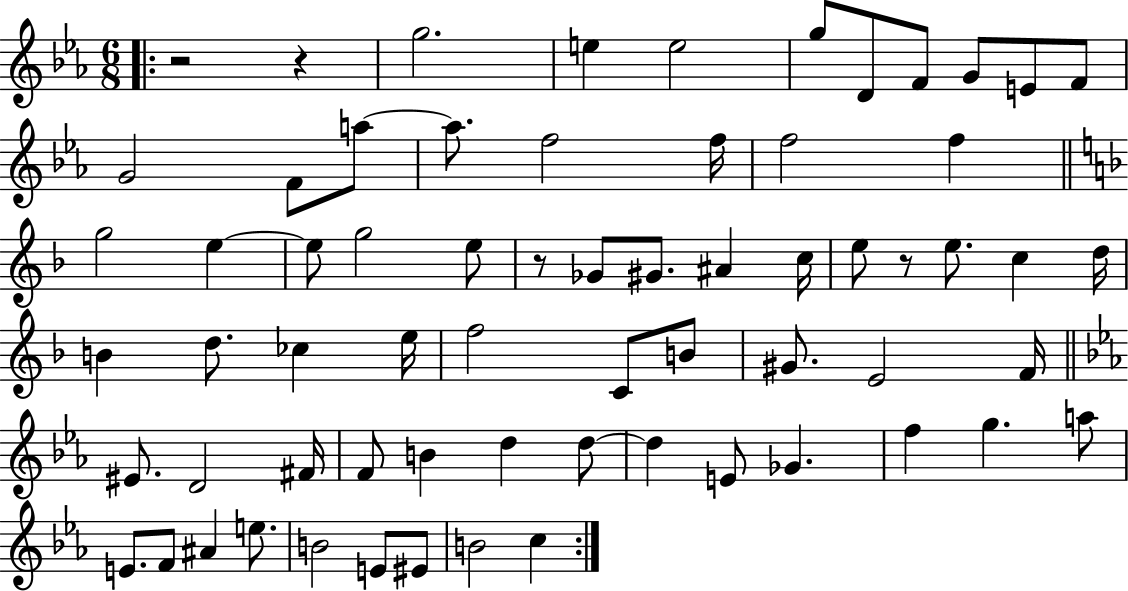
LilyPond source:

{
  \clef treble
  \numericTimeSignature
  \time 6/8
  \key ees \major
  \repeat volta 2 { \bar ".|:" r2 r4 | g''2. | e''4 e''2 | g''8 d'8 f'8 g'8 e'8 f'8 | \break g'2 f'8 a''8~ | a''8. f''2 f''16 | f''2 f''4 | \bar "||" \break \key f \major g''2 e''4~ | e''8 g''2 e''8 | r8 ges'8 gis'8. ais'4 c''16 | e''8 r8 e''8. c''4 d''16 | \break b'4 d''8. ces''4 e''16 | f''2 c'8 b'8 | gis'8. e'2 f'16 | \bar "||" \break \key ees \major eis'8. d'2 fis'16 | f'8 b'4 d''4 d''8~ | d''4 e'8 ges'4. | f''4 g''4. a''8 | \break e'8. f'8 ais'4 e''8. | b'2 e'8 eis'8 | b'2 c''4 | }
}